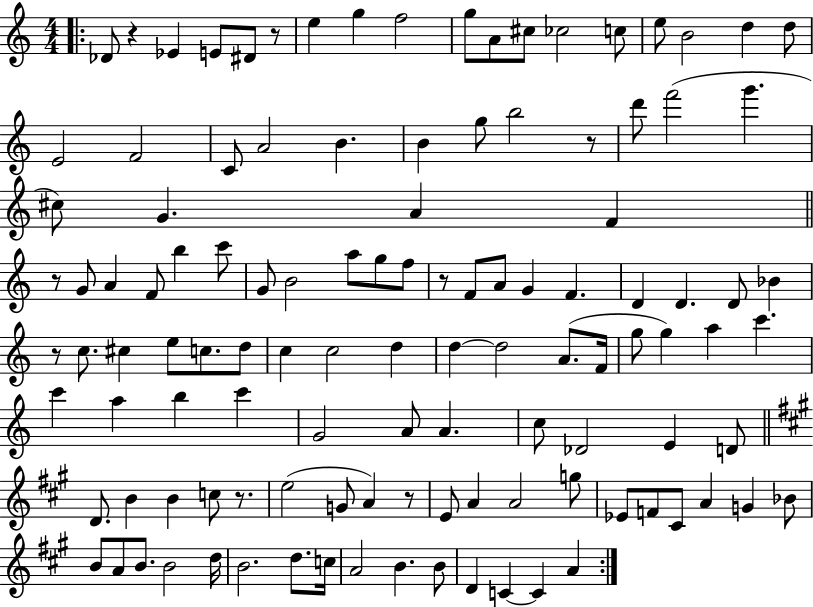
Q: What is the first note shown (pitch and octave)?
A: Db4